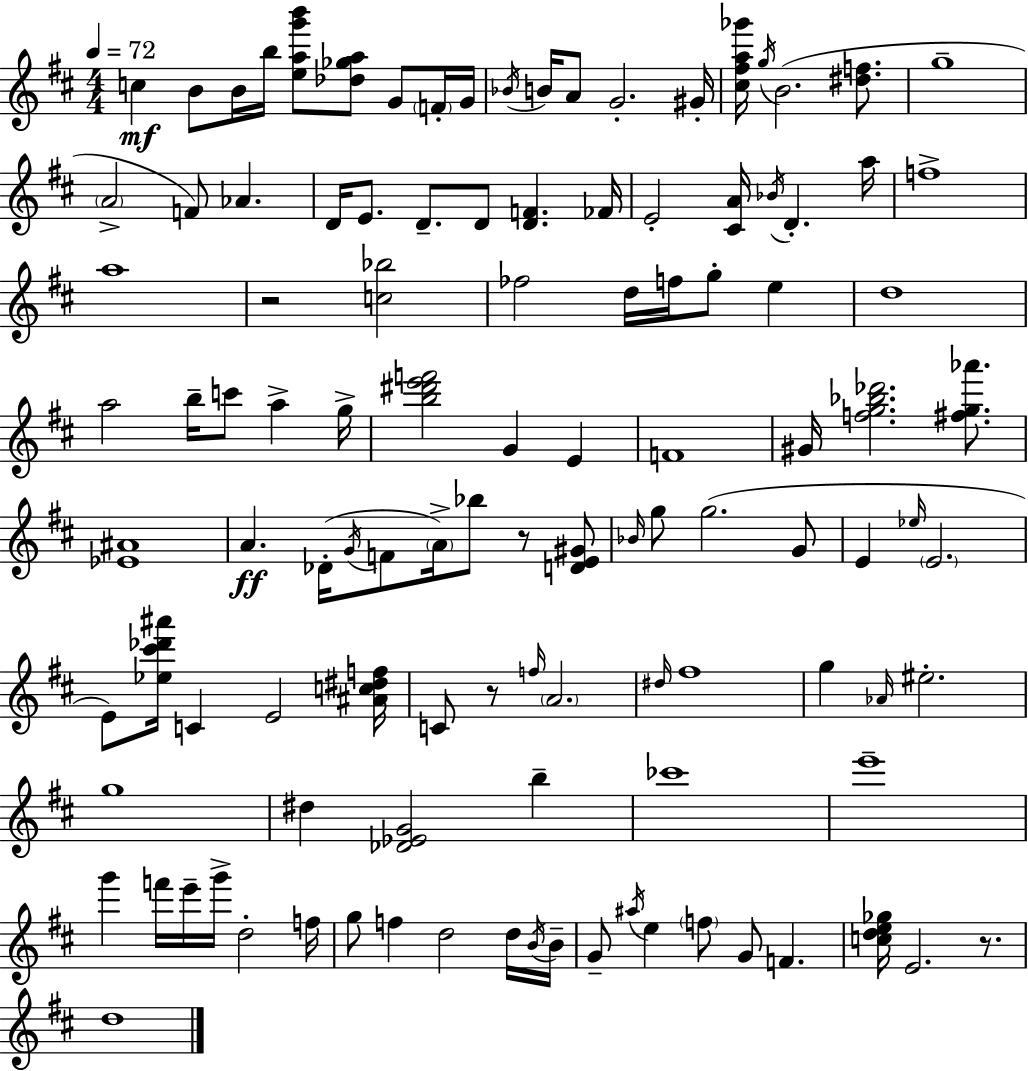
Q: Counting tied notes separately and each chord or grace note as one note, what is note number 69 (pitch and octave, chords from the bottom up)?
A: E4